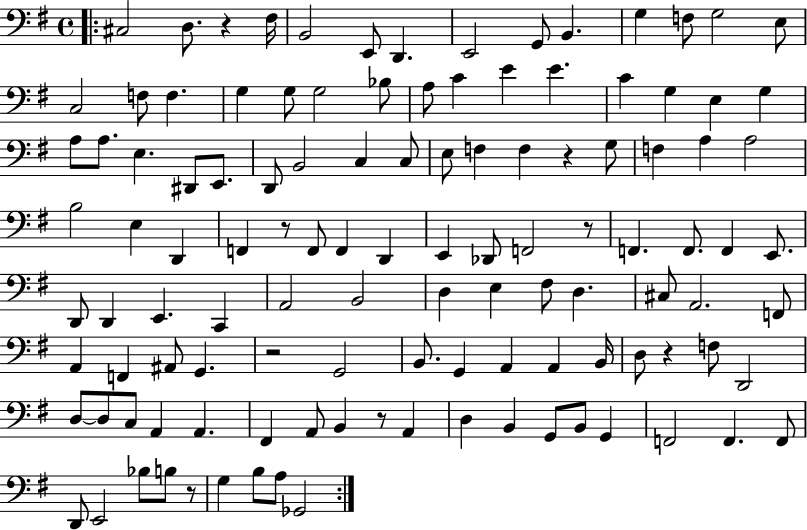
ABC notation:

X:1
T:
M:C
L:1/8
K:G clef=bass
|: ^C,4 D,3/2 z2 F,/2 | B,,4 E,, D,,3 | E,,4 G,, B,,3 | G,2 =F, G,4 E, |
C,4 =F, =F,3 | G,2 G, G,4 _B, | A, C2 E2 E3 | C2 G,2 E,2 G,2 |
A, A,3/2 E,3 ^D,, E,,3/2 | D,, B,,4 C,2 C, | E, =F,2 =F,2 z2 G, | =F,2 A,2 A,4 |
B,4 E,2 D,,2 | =F,,2 z =F,, =F,,2 D,,2 | E,,2 _D,, =F,,4 z | =F,,3 =F,,3/2 =F,,2 E,,3/2 |
D,, D,,2 E,,3 C,,2 | A,,4 B,,4 | D,2 E,2 F, D,3 | ^C, A,,6 =F,, |
A,,2 =F,,2 ^A,, G,,3 | z4 G,,4 | B,,3/2 G,,2 A,,2 A,,2 B,,/2 | D, z2 =F, D,,4 |
D,- D, C, A,,2 A,,3 | F,,2 A,, B,,2 z A,,2 | D,2 B,,2 G,, B,, G,,2 | =F,,4 =F,,3 =F,, |
D,, E,,4 _B, =B, z | G,2 B, A, _G,,4 :|